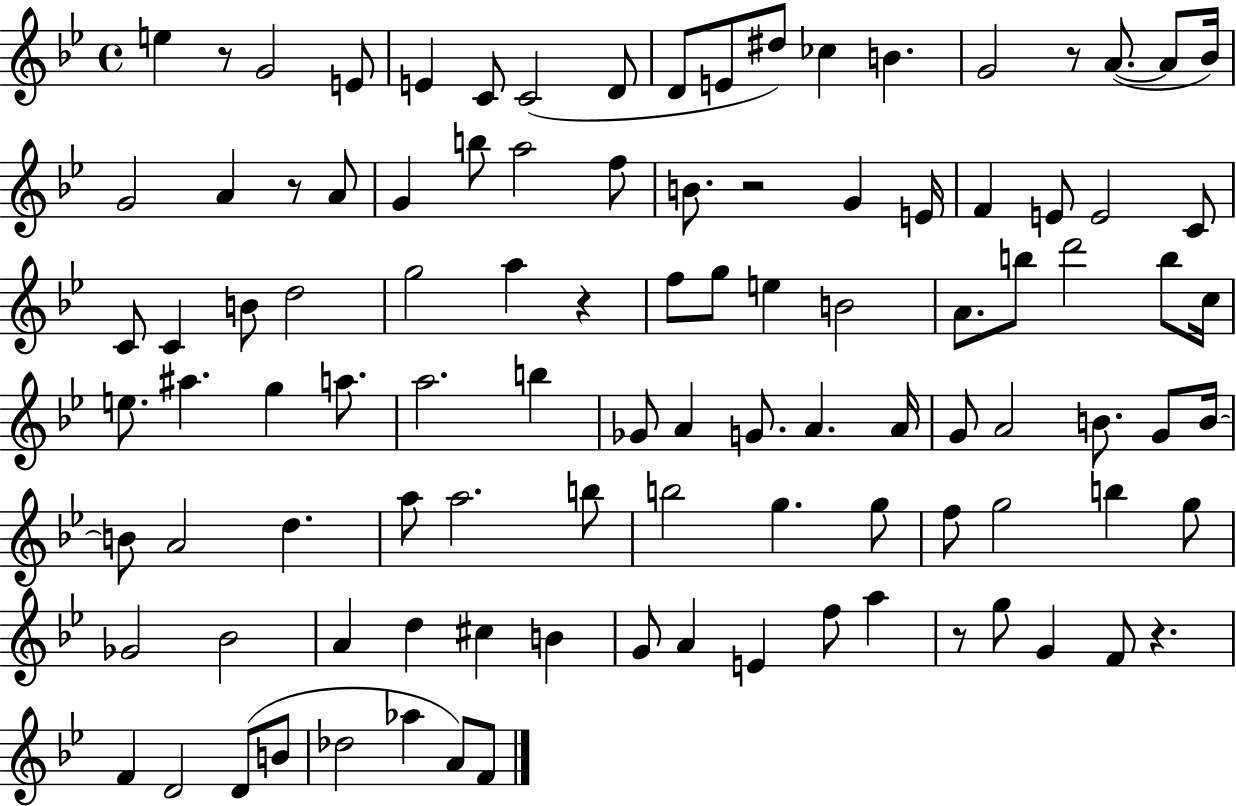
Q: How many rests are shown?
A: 7